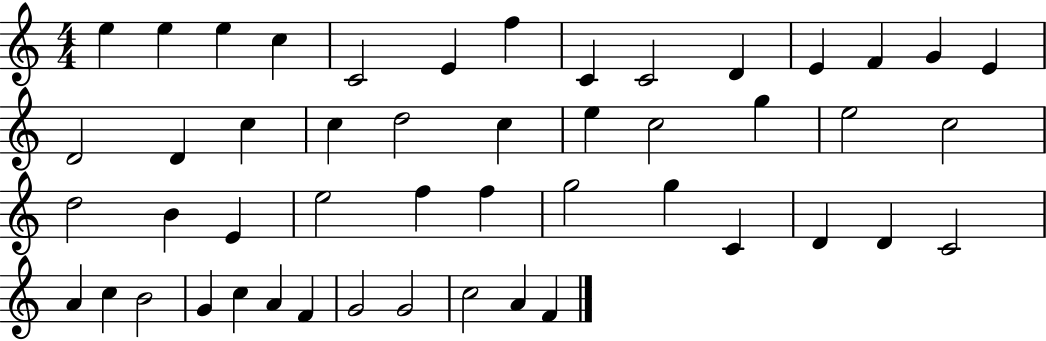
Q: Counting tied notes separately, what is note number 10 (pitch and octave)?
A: D4